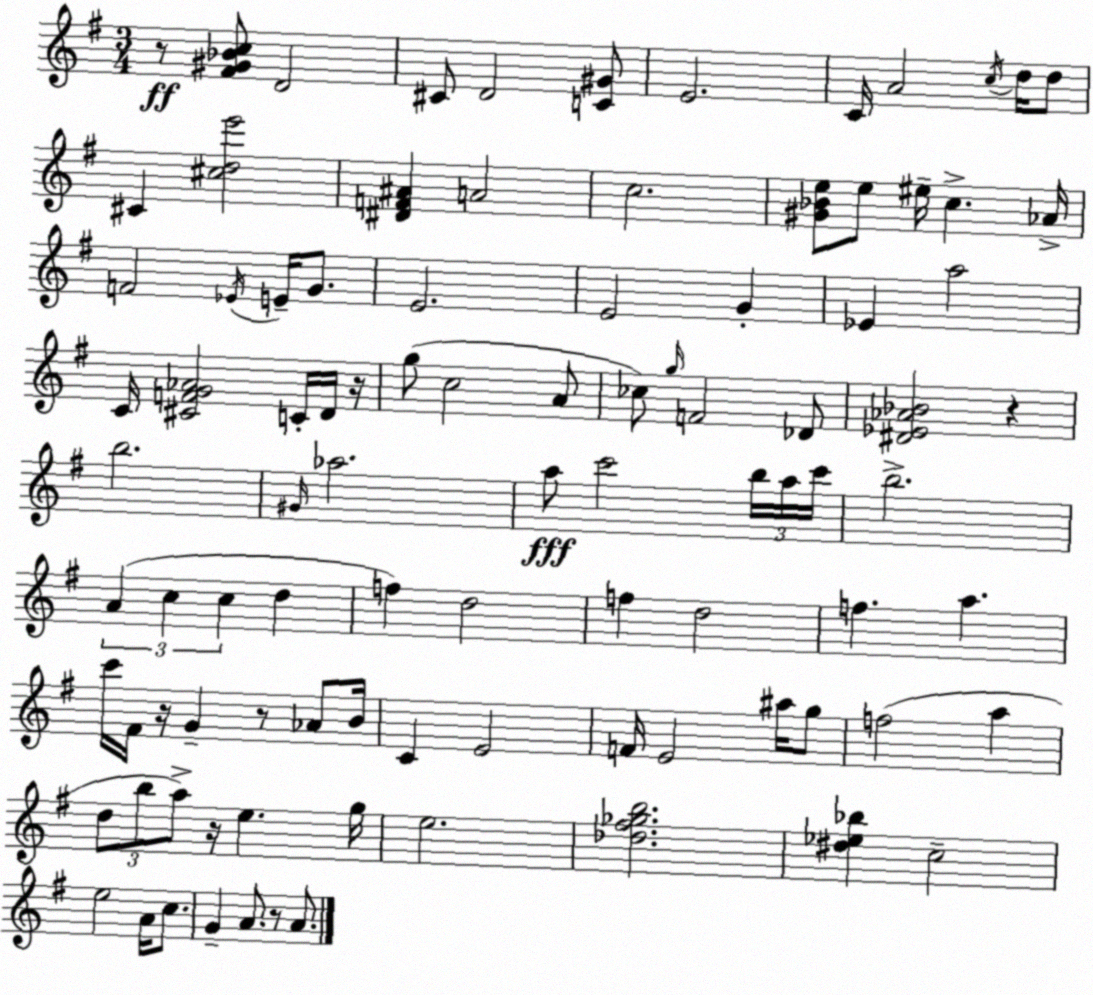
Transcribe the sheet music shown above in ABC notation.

X:1
T:
M:3/4
L:1/8
K:G
!ff!z [F^G_Bc] D4 | ^C D4 [=C^G] | E6 | C/2 A4 {/c/2} d/2 d |
^C2 [^cde']4 | [^D=F^A]2 =A4 | c6 | [^G_Be] e !tenuto!^e/2 !accent!c3 !accent!_A/2 |
=F4 {/_E/2} !tenuto!=E/2 G3/2 | E6 | E4 .G2 | _E2 a4 |
C/2 [^C=FG_A]4 .=C/2 D/2 z/2 | (g c4 A | _c) {g/2} =F4 _D | [^D_E_A_B]4 z2 |
b6 | {^G/2} _a6 | !fff!a c'4 (3b/2 a/2 c'/2 | !accent!b6 |
(3(A2 c2 c2 d2 | =f2) d4 | =f2 d4 | =f3 a3 |
c'/2 F/2 z/2 !tenuto!G2 z _A B/2 | C2 E4 | =F/2 E4 ^a/2 g | (=f4 a2 |
(3d b !accent!a) z/2 e3 g/2 | e6 | [_df_gb]6 | [^d_e_b]2 !tenuto!c4 |
e4 A/2 c3/2 | !tenuto!G2 A3/2 z A3/2 |]